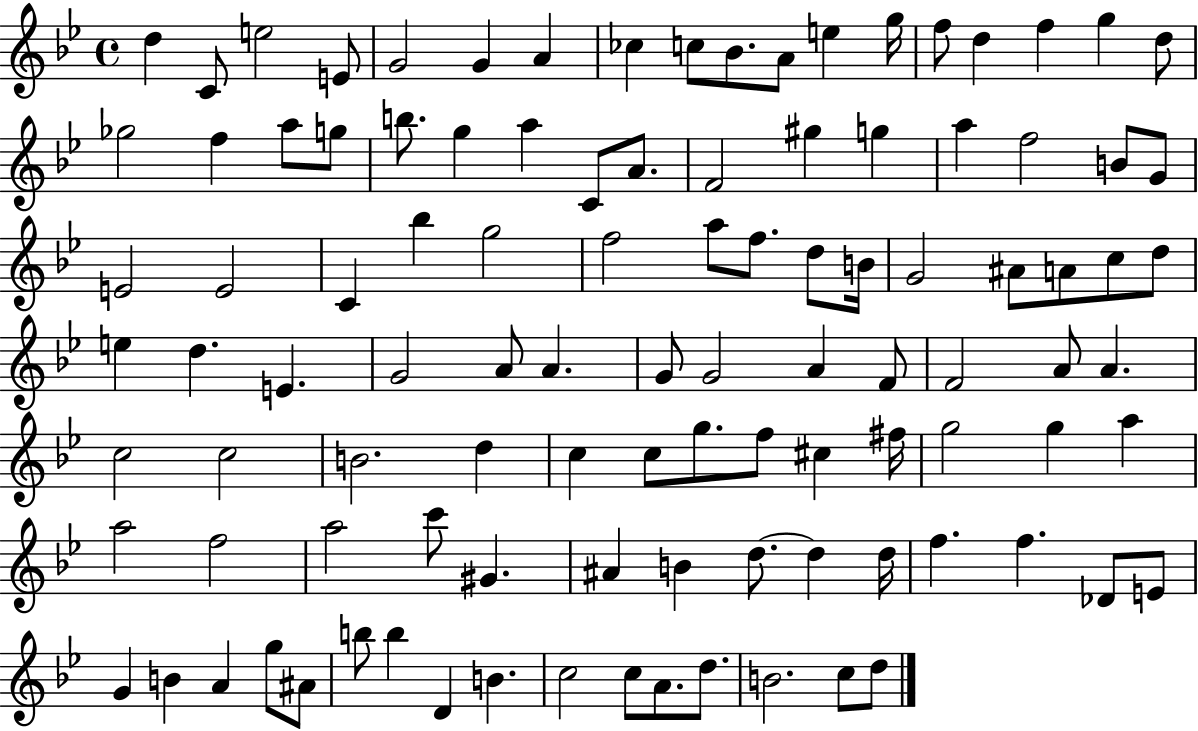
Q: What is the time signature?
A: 4/4